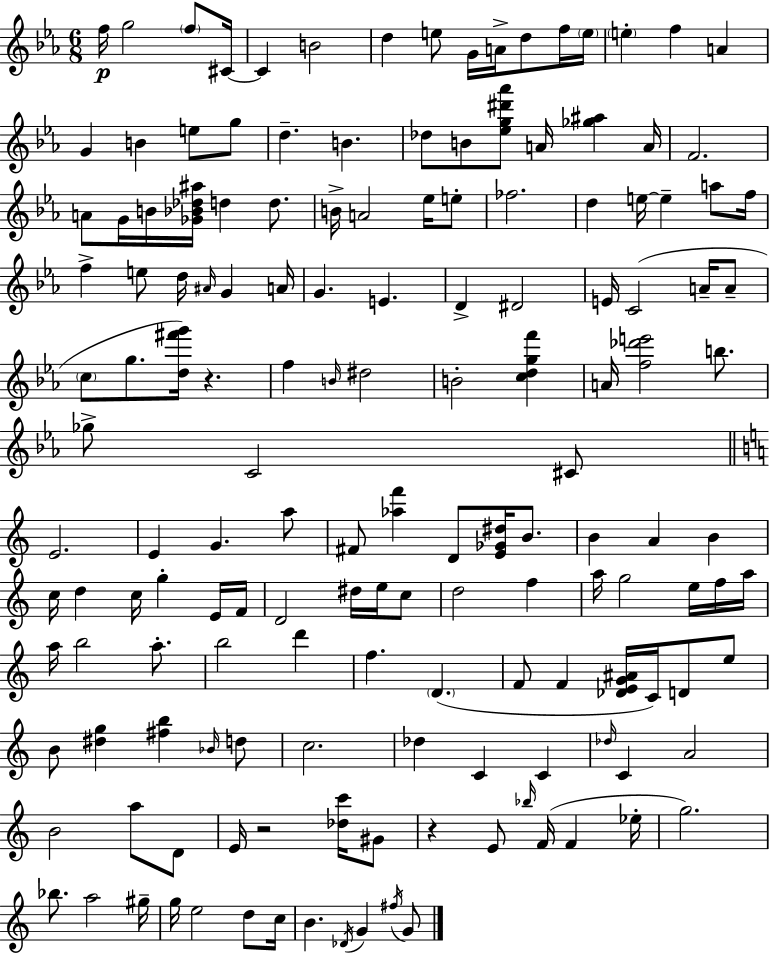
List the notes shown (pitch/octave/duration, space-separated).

F5/s G5/h F5/e C#4/s C#4/q B4/h D5/q E5/e G4/s A4/s D5/e F5/s E5/s E5/q F5/q A4/q G4/q B4/q E5/e G5/e D5/q. B4/q. Db5/e B4/e [Eb5,G5,D#6,Ab6]/e A4/s [Gb5,A#5]/q A4/s F4/h. A4/e G4/s B4/s [Gb4,Bb4,Db5,A#5]/s D5/q D5/e. B4/s A4/h Eb5/s E5/e Fb5/h. D5/q E5/s E5/q A5/e F5/s F5/q E5/e D5/s {A#4/s} G4/q A4/s G4/q. E4/q. D4/q D#4/h E4/s C4/h A4/s A4/e C5/e G5/e. [D5,F#6,G6]/s R/q. F5/q {B4/s} D#5/h B4/h [C5,D5,G5,F6]/q A4/s [F5,Db6,E6]/h B5/e. Gb5/e C4/h C#4/e E4/h. E4/q G4/q. A5/e F#4/e [Ab5,F6]/q D4/e [E4,Gb4,D#5]/s B4/e. B4/q A4/q B4/q C5/s D5/q C5/s G5/q E4/s F4/s D4/h D#5/s E5/s C5/e D5/h F5/q A5/s G5/h E5/s F5/s A5/s A5/s B5/h A5/e. B5/h D6/q F5/q. D4/q. F4/e F4/q [Db4,E4,G4,A#4]/s C4/s D4/e E5/e B4/e [D#5,G5]/q [F#5,B5]/q {Bb4/s} D5/e C5/h. Db5/q C4/q C4/q {Db5/s} C4/q A4/h B4/h A5/e D4/e E4/s R/h [Db5,C6]/s G#4/e R/q E4/e {Bb5/s} F4/s F4/q Eb5/s G5/h. Bb5/e. A5/h G#5/s G5/s E5/h D5/e C5/s B4/q. {Db4/s} G4/q {F#5/s} G4/e